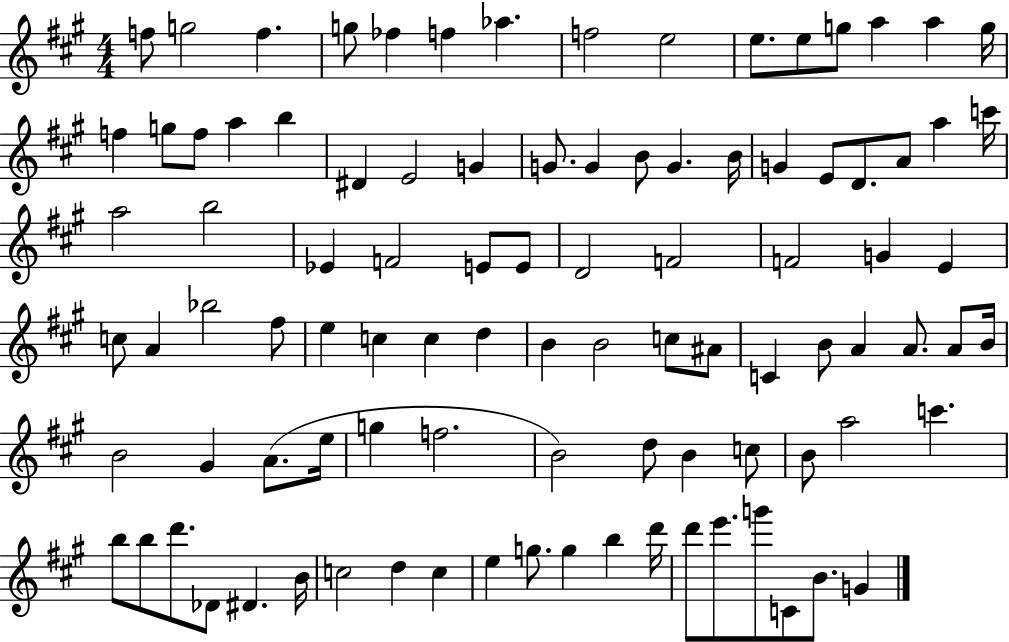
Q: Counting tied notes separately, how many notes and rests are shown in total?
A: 96